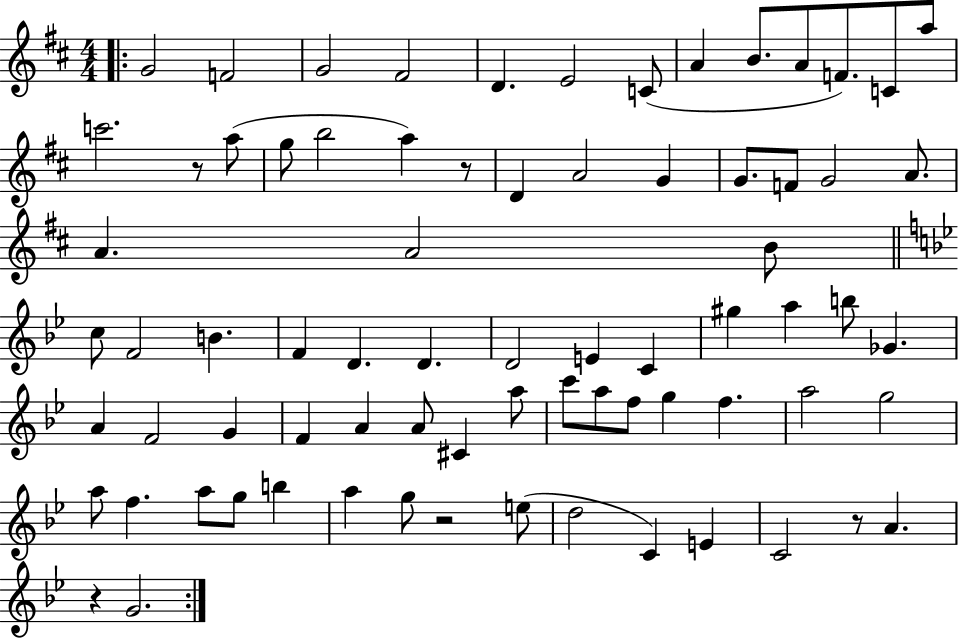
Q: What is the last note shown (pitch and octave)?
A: G4